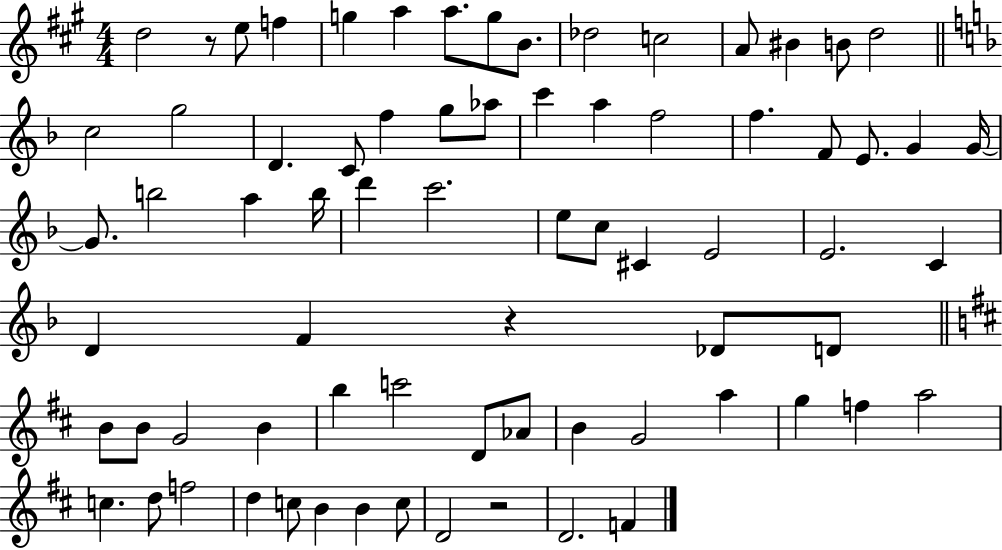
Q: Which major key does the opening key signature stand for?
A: A major